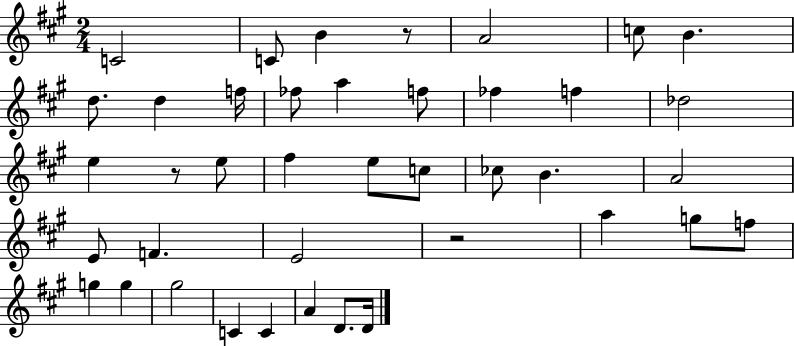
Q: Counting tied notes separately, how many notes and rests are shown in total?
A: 40